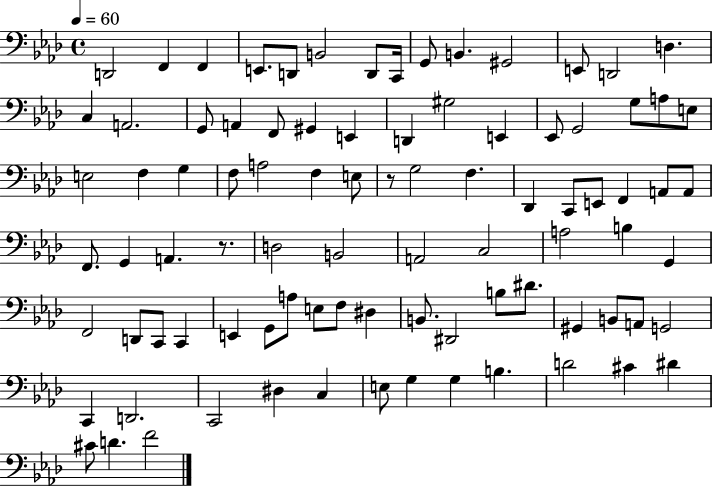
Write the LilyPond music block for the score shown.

{
  \clef bass
  \time 4/4
  \defaultTimeSignature
  \key aes \major
  \tempo 4 = 60
  d,2 f,4 f,4 | e,8. d,8 b,2 d,8 c,16 | g,8 b,4. gis,2 | e,8 d,2 d4. | \break c4 a,2. | g,8 a,4 f,8 gis,4 e,4 | d,4 gis2 e,4 | ees,8 g,2 g8 a8 e8 | \break e2 f4 g4 | f8 a2 f4 e8 | r8 g2 f4. | des,4 c,8 e,8 f,4 a,8 a,8 | \break f,8. g,4 a,4. r8. | d2 b,2 | a,2 c2 | a2 b4 g,4 | \break f,2 d,8 c,8 c,4 | e,4 g,8 a8 e8 f8 dis4 | b,8. dis,2 b8 dis'8. | gis,4 b,8 a,8 g,2 | \break c,4 d,2. | c,2 dis4 c4 | e8 g4 g4 b4. | d'2 cis'4 dis'4 | \break cis'8 d'4. f'2 | \bar "|."
}